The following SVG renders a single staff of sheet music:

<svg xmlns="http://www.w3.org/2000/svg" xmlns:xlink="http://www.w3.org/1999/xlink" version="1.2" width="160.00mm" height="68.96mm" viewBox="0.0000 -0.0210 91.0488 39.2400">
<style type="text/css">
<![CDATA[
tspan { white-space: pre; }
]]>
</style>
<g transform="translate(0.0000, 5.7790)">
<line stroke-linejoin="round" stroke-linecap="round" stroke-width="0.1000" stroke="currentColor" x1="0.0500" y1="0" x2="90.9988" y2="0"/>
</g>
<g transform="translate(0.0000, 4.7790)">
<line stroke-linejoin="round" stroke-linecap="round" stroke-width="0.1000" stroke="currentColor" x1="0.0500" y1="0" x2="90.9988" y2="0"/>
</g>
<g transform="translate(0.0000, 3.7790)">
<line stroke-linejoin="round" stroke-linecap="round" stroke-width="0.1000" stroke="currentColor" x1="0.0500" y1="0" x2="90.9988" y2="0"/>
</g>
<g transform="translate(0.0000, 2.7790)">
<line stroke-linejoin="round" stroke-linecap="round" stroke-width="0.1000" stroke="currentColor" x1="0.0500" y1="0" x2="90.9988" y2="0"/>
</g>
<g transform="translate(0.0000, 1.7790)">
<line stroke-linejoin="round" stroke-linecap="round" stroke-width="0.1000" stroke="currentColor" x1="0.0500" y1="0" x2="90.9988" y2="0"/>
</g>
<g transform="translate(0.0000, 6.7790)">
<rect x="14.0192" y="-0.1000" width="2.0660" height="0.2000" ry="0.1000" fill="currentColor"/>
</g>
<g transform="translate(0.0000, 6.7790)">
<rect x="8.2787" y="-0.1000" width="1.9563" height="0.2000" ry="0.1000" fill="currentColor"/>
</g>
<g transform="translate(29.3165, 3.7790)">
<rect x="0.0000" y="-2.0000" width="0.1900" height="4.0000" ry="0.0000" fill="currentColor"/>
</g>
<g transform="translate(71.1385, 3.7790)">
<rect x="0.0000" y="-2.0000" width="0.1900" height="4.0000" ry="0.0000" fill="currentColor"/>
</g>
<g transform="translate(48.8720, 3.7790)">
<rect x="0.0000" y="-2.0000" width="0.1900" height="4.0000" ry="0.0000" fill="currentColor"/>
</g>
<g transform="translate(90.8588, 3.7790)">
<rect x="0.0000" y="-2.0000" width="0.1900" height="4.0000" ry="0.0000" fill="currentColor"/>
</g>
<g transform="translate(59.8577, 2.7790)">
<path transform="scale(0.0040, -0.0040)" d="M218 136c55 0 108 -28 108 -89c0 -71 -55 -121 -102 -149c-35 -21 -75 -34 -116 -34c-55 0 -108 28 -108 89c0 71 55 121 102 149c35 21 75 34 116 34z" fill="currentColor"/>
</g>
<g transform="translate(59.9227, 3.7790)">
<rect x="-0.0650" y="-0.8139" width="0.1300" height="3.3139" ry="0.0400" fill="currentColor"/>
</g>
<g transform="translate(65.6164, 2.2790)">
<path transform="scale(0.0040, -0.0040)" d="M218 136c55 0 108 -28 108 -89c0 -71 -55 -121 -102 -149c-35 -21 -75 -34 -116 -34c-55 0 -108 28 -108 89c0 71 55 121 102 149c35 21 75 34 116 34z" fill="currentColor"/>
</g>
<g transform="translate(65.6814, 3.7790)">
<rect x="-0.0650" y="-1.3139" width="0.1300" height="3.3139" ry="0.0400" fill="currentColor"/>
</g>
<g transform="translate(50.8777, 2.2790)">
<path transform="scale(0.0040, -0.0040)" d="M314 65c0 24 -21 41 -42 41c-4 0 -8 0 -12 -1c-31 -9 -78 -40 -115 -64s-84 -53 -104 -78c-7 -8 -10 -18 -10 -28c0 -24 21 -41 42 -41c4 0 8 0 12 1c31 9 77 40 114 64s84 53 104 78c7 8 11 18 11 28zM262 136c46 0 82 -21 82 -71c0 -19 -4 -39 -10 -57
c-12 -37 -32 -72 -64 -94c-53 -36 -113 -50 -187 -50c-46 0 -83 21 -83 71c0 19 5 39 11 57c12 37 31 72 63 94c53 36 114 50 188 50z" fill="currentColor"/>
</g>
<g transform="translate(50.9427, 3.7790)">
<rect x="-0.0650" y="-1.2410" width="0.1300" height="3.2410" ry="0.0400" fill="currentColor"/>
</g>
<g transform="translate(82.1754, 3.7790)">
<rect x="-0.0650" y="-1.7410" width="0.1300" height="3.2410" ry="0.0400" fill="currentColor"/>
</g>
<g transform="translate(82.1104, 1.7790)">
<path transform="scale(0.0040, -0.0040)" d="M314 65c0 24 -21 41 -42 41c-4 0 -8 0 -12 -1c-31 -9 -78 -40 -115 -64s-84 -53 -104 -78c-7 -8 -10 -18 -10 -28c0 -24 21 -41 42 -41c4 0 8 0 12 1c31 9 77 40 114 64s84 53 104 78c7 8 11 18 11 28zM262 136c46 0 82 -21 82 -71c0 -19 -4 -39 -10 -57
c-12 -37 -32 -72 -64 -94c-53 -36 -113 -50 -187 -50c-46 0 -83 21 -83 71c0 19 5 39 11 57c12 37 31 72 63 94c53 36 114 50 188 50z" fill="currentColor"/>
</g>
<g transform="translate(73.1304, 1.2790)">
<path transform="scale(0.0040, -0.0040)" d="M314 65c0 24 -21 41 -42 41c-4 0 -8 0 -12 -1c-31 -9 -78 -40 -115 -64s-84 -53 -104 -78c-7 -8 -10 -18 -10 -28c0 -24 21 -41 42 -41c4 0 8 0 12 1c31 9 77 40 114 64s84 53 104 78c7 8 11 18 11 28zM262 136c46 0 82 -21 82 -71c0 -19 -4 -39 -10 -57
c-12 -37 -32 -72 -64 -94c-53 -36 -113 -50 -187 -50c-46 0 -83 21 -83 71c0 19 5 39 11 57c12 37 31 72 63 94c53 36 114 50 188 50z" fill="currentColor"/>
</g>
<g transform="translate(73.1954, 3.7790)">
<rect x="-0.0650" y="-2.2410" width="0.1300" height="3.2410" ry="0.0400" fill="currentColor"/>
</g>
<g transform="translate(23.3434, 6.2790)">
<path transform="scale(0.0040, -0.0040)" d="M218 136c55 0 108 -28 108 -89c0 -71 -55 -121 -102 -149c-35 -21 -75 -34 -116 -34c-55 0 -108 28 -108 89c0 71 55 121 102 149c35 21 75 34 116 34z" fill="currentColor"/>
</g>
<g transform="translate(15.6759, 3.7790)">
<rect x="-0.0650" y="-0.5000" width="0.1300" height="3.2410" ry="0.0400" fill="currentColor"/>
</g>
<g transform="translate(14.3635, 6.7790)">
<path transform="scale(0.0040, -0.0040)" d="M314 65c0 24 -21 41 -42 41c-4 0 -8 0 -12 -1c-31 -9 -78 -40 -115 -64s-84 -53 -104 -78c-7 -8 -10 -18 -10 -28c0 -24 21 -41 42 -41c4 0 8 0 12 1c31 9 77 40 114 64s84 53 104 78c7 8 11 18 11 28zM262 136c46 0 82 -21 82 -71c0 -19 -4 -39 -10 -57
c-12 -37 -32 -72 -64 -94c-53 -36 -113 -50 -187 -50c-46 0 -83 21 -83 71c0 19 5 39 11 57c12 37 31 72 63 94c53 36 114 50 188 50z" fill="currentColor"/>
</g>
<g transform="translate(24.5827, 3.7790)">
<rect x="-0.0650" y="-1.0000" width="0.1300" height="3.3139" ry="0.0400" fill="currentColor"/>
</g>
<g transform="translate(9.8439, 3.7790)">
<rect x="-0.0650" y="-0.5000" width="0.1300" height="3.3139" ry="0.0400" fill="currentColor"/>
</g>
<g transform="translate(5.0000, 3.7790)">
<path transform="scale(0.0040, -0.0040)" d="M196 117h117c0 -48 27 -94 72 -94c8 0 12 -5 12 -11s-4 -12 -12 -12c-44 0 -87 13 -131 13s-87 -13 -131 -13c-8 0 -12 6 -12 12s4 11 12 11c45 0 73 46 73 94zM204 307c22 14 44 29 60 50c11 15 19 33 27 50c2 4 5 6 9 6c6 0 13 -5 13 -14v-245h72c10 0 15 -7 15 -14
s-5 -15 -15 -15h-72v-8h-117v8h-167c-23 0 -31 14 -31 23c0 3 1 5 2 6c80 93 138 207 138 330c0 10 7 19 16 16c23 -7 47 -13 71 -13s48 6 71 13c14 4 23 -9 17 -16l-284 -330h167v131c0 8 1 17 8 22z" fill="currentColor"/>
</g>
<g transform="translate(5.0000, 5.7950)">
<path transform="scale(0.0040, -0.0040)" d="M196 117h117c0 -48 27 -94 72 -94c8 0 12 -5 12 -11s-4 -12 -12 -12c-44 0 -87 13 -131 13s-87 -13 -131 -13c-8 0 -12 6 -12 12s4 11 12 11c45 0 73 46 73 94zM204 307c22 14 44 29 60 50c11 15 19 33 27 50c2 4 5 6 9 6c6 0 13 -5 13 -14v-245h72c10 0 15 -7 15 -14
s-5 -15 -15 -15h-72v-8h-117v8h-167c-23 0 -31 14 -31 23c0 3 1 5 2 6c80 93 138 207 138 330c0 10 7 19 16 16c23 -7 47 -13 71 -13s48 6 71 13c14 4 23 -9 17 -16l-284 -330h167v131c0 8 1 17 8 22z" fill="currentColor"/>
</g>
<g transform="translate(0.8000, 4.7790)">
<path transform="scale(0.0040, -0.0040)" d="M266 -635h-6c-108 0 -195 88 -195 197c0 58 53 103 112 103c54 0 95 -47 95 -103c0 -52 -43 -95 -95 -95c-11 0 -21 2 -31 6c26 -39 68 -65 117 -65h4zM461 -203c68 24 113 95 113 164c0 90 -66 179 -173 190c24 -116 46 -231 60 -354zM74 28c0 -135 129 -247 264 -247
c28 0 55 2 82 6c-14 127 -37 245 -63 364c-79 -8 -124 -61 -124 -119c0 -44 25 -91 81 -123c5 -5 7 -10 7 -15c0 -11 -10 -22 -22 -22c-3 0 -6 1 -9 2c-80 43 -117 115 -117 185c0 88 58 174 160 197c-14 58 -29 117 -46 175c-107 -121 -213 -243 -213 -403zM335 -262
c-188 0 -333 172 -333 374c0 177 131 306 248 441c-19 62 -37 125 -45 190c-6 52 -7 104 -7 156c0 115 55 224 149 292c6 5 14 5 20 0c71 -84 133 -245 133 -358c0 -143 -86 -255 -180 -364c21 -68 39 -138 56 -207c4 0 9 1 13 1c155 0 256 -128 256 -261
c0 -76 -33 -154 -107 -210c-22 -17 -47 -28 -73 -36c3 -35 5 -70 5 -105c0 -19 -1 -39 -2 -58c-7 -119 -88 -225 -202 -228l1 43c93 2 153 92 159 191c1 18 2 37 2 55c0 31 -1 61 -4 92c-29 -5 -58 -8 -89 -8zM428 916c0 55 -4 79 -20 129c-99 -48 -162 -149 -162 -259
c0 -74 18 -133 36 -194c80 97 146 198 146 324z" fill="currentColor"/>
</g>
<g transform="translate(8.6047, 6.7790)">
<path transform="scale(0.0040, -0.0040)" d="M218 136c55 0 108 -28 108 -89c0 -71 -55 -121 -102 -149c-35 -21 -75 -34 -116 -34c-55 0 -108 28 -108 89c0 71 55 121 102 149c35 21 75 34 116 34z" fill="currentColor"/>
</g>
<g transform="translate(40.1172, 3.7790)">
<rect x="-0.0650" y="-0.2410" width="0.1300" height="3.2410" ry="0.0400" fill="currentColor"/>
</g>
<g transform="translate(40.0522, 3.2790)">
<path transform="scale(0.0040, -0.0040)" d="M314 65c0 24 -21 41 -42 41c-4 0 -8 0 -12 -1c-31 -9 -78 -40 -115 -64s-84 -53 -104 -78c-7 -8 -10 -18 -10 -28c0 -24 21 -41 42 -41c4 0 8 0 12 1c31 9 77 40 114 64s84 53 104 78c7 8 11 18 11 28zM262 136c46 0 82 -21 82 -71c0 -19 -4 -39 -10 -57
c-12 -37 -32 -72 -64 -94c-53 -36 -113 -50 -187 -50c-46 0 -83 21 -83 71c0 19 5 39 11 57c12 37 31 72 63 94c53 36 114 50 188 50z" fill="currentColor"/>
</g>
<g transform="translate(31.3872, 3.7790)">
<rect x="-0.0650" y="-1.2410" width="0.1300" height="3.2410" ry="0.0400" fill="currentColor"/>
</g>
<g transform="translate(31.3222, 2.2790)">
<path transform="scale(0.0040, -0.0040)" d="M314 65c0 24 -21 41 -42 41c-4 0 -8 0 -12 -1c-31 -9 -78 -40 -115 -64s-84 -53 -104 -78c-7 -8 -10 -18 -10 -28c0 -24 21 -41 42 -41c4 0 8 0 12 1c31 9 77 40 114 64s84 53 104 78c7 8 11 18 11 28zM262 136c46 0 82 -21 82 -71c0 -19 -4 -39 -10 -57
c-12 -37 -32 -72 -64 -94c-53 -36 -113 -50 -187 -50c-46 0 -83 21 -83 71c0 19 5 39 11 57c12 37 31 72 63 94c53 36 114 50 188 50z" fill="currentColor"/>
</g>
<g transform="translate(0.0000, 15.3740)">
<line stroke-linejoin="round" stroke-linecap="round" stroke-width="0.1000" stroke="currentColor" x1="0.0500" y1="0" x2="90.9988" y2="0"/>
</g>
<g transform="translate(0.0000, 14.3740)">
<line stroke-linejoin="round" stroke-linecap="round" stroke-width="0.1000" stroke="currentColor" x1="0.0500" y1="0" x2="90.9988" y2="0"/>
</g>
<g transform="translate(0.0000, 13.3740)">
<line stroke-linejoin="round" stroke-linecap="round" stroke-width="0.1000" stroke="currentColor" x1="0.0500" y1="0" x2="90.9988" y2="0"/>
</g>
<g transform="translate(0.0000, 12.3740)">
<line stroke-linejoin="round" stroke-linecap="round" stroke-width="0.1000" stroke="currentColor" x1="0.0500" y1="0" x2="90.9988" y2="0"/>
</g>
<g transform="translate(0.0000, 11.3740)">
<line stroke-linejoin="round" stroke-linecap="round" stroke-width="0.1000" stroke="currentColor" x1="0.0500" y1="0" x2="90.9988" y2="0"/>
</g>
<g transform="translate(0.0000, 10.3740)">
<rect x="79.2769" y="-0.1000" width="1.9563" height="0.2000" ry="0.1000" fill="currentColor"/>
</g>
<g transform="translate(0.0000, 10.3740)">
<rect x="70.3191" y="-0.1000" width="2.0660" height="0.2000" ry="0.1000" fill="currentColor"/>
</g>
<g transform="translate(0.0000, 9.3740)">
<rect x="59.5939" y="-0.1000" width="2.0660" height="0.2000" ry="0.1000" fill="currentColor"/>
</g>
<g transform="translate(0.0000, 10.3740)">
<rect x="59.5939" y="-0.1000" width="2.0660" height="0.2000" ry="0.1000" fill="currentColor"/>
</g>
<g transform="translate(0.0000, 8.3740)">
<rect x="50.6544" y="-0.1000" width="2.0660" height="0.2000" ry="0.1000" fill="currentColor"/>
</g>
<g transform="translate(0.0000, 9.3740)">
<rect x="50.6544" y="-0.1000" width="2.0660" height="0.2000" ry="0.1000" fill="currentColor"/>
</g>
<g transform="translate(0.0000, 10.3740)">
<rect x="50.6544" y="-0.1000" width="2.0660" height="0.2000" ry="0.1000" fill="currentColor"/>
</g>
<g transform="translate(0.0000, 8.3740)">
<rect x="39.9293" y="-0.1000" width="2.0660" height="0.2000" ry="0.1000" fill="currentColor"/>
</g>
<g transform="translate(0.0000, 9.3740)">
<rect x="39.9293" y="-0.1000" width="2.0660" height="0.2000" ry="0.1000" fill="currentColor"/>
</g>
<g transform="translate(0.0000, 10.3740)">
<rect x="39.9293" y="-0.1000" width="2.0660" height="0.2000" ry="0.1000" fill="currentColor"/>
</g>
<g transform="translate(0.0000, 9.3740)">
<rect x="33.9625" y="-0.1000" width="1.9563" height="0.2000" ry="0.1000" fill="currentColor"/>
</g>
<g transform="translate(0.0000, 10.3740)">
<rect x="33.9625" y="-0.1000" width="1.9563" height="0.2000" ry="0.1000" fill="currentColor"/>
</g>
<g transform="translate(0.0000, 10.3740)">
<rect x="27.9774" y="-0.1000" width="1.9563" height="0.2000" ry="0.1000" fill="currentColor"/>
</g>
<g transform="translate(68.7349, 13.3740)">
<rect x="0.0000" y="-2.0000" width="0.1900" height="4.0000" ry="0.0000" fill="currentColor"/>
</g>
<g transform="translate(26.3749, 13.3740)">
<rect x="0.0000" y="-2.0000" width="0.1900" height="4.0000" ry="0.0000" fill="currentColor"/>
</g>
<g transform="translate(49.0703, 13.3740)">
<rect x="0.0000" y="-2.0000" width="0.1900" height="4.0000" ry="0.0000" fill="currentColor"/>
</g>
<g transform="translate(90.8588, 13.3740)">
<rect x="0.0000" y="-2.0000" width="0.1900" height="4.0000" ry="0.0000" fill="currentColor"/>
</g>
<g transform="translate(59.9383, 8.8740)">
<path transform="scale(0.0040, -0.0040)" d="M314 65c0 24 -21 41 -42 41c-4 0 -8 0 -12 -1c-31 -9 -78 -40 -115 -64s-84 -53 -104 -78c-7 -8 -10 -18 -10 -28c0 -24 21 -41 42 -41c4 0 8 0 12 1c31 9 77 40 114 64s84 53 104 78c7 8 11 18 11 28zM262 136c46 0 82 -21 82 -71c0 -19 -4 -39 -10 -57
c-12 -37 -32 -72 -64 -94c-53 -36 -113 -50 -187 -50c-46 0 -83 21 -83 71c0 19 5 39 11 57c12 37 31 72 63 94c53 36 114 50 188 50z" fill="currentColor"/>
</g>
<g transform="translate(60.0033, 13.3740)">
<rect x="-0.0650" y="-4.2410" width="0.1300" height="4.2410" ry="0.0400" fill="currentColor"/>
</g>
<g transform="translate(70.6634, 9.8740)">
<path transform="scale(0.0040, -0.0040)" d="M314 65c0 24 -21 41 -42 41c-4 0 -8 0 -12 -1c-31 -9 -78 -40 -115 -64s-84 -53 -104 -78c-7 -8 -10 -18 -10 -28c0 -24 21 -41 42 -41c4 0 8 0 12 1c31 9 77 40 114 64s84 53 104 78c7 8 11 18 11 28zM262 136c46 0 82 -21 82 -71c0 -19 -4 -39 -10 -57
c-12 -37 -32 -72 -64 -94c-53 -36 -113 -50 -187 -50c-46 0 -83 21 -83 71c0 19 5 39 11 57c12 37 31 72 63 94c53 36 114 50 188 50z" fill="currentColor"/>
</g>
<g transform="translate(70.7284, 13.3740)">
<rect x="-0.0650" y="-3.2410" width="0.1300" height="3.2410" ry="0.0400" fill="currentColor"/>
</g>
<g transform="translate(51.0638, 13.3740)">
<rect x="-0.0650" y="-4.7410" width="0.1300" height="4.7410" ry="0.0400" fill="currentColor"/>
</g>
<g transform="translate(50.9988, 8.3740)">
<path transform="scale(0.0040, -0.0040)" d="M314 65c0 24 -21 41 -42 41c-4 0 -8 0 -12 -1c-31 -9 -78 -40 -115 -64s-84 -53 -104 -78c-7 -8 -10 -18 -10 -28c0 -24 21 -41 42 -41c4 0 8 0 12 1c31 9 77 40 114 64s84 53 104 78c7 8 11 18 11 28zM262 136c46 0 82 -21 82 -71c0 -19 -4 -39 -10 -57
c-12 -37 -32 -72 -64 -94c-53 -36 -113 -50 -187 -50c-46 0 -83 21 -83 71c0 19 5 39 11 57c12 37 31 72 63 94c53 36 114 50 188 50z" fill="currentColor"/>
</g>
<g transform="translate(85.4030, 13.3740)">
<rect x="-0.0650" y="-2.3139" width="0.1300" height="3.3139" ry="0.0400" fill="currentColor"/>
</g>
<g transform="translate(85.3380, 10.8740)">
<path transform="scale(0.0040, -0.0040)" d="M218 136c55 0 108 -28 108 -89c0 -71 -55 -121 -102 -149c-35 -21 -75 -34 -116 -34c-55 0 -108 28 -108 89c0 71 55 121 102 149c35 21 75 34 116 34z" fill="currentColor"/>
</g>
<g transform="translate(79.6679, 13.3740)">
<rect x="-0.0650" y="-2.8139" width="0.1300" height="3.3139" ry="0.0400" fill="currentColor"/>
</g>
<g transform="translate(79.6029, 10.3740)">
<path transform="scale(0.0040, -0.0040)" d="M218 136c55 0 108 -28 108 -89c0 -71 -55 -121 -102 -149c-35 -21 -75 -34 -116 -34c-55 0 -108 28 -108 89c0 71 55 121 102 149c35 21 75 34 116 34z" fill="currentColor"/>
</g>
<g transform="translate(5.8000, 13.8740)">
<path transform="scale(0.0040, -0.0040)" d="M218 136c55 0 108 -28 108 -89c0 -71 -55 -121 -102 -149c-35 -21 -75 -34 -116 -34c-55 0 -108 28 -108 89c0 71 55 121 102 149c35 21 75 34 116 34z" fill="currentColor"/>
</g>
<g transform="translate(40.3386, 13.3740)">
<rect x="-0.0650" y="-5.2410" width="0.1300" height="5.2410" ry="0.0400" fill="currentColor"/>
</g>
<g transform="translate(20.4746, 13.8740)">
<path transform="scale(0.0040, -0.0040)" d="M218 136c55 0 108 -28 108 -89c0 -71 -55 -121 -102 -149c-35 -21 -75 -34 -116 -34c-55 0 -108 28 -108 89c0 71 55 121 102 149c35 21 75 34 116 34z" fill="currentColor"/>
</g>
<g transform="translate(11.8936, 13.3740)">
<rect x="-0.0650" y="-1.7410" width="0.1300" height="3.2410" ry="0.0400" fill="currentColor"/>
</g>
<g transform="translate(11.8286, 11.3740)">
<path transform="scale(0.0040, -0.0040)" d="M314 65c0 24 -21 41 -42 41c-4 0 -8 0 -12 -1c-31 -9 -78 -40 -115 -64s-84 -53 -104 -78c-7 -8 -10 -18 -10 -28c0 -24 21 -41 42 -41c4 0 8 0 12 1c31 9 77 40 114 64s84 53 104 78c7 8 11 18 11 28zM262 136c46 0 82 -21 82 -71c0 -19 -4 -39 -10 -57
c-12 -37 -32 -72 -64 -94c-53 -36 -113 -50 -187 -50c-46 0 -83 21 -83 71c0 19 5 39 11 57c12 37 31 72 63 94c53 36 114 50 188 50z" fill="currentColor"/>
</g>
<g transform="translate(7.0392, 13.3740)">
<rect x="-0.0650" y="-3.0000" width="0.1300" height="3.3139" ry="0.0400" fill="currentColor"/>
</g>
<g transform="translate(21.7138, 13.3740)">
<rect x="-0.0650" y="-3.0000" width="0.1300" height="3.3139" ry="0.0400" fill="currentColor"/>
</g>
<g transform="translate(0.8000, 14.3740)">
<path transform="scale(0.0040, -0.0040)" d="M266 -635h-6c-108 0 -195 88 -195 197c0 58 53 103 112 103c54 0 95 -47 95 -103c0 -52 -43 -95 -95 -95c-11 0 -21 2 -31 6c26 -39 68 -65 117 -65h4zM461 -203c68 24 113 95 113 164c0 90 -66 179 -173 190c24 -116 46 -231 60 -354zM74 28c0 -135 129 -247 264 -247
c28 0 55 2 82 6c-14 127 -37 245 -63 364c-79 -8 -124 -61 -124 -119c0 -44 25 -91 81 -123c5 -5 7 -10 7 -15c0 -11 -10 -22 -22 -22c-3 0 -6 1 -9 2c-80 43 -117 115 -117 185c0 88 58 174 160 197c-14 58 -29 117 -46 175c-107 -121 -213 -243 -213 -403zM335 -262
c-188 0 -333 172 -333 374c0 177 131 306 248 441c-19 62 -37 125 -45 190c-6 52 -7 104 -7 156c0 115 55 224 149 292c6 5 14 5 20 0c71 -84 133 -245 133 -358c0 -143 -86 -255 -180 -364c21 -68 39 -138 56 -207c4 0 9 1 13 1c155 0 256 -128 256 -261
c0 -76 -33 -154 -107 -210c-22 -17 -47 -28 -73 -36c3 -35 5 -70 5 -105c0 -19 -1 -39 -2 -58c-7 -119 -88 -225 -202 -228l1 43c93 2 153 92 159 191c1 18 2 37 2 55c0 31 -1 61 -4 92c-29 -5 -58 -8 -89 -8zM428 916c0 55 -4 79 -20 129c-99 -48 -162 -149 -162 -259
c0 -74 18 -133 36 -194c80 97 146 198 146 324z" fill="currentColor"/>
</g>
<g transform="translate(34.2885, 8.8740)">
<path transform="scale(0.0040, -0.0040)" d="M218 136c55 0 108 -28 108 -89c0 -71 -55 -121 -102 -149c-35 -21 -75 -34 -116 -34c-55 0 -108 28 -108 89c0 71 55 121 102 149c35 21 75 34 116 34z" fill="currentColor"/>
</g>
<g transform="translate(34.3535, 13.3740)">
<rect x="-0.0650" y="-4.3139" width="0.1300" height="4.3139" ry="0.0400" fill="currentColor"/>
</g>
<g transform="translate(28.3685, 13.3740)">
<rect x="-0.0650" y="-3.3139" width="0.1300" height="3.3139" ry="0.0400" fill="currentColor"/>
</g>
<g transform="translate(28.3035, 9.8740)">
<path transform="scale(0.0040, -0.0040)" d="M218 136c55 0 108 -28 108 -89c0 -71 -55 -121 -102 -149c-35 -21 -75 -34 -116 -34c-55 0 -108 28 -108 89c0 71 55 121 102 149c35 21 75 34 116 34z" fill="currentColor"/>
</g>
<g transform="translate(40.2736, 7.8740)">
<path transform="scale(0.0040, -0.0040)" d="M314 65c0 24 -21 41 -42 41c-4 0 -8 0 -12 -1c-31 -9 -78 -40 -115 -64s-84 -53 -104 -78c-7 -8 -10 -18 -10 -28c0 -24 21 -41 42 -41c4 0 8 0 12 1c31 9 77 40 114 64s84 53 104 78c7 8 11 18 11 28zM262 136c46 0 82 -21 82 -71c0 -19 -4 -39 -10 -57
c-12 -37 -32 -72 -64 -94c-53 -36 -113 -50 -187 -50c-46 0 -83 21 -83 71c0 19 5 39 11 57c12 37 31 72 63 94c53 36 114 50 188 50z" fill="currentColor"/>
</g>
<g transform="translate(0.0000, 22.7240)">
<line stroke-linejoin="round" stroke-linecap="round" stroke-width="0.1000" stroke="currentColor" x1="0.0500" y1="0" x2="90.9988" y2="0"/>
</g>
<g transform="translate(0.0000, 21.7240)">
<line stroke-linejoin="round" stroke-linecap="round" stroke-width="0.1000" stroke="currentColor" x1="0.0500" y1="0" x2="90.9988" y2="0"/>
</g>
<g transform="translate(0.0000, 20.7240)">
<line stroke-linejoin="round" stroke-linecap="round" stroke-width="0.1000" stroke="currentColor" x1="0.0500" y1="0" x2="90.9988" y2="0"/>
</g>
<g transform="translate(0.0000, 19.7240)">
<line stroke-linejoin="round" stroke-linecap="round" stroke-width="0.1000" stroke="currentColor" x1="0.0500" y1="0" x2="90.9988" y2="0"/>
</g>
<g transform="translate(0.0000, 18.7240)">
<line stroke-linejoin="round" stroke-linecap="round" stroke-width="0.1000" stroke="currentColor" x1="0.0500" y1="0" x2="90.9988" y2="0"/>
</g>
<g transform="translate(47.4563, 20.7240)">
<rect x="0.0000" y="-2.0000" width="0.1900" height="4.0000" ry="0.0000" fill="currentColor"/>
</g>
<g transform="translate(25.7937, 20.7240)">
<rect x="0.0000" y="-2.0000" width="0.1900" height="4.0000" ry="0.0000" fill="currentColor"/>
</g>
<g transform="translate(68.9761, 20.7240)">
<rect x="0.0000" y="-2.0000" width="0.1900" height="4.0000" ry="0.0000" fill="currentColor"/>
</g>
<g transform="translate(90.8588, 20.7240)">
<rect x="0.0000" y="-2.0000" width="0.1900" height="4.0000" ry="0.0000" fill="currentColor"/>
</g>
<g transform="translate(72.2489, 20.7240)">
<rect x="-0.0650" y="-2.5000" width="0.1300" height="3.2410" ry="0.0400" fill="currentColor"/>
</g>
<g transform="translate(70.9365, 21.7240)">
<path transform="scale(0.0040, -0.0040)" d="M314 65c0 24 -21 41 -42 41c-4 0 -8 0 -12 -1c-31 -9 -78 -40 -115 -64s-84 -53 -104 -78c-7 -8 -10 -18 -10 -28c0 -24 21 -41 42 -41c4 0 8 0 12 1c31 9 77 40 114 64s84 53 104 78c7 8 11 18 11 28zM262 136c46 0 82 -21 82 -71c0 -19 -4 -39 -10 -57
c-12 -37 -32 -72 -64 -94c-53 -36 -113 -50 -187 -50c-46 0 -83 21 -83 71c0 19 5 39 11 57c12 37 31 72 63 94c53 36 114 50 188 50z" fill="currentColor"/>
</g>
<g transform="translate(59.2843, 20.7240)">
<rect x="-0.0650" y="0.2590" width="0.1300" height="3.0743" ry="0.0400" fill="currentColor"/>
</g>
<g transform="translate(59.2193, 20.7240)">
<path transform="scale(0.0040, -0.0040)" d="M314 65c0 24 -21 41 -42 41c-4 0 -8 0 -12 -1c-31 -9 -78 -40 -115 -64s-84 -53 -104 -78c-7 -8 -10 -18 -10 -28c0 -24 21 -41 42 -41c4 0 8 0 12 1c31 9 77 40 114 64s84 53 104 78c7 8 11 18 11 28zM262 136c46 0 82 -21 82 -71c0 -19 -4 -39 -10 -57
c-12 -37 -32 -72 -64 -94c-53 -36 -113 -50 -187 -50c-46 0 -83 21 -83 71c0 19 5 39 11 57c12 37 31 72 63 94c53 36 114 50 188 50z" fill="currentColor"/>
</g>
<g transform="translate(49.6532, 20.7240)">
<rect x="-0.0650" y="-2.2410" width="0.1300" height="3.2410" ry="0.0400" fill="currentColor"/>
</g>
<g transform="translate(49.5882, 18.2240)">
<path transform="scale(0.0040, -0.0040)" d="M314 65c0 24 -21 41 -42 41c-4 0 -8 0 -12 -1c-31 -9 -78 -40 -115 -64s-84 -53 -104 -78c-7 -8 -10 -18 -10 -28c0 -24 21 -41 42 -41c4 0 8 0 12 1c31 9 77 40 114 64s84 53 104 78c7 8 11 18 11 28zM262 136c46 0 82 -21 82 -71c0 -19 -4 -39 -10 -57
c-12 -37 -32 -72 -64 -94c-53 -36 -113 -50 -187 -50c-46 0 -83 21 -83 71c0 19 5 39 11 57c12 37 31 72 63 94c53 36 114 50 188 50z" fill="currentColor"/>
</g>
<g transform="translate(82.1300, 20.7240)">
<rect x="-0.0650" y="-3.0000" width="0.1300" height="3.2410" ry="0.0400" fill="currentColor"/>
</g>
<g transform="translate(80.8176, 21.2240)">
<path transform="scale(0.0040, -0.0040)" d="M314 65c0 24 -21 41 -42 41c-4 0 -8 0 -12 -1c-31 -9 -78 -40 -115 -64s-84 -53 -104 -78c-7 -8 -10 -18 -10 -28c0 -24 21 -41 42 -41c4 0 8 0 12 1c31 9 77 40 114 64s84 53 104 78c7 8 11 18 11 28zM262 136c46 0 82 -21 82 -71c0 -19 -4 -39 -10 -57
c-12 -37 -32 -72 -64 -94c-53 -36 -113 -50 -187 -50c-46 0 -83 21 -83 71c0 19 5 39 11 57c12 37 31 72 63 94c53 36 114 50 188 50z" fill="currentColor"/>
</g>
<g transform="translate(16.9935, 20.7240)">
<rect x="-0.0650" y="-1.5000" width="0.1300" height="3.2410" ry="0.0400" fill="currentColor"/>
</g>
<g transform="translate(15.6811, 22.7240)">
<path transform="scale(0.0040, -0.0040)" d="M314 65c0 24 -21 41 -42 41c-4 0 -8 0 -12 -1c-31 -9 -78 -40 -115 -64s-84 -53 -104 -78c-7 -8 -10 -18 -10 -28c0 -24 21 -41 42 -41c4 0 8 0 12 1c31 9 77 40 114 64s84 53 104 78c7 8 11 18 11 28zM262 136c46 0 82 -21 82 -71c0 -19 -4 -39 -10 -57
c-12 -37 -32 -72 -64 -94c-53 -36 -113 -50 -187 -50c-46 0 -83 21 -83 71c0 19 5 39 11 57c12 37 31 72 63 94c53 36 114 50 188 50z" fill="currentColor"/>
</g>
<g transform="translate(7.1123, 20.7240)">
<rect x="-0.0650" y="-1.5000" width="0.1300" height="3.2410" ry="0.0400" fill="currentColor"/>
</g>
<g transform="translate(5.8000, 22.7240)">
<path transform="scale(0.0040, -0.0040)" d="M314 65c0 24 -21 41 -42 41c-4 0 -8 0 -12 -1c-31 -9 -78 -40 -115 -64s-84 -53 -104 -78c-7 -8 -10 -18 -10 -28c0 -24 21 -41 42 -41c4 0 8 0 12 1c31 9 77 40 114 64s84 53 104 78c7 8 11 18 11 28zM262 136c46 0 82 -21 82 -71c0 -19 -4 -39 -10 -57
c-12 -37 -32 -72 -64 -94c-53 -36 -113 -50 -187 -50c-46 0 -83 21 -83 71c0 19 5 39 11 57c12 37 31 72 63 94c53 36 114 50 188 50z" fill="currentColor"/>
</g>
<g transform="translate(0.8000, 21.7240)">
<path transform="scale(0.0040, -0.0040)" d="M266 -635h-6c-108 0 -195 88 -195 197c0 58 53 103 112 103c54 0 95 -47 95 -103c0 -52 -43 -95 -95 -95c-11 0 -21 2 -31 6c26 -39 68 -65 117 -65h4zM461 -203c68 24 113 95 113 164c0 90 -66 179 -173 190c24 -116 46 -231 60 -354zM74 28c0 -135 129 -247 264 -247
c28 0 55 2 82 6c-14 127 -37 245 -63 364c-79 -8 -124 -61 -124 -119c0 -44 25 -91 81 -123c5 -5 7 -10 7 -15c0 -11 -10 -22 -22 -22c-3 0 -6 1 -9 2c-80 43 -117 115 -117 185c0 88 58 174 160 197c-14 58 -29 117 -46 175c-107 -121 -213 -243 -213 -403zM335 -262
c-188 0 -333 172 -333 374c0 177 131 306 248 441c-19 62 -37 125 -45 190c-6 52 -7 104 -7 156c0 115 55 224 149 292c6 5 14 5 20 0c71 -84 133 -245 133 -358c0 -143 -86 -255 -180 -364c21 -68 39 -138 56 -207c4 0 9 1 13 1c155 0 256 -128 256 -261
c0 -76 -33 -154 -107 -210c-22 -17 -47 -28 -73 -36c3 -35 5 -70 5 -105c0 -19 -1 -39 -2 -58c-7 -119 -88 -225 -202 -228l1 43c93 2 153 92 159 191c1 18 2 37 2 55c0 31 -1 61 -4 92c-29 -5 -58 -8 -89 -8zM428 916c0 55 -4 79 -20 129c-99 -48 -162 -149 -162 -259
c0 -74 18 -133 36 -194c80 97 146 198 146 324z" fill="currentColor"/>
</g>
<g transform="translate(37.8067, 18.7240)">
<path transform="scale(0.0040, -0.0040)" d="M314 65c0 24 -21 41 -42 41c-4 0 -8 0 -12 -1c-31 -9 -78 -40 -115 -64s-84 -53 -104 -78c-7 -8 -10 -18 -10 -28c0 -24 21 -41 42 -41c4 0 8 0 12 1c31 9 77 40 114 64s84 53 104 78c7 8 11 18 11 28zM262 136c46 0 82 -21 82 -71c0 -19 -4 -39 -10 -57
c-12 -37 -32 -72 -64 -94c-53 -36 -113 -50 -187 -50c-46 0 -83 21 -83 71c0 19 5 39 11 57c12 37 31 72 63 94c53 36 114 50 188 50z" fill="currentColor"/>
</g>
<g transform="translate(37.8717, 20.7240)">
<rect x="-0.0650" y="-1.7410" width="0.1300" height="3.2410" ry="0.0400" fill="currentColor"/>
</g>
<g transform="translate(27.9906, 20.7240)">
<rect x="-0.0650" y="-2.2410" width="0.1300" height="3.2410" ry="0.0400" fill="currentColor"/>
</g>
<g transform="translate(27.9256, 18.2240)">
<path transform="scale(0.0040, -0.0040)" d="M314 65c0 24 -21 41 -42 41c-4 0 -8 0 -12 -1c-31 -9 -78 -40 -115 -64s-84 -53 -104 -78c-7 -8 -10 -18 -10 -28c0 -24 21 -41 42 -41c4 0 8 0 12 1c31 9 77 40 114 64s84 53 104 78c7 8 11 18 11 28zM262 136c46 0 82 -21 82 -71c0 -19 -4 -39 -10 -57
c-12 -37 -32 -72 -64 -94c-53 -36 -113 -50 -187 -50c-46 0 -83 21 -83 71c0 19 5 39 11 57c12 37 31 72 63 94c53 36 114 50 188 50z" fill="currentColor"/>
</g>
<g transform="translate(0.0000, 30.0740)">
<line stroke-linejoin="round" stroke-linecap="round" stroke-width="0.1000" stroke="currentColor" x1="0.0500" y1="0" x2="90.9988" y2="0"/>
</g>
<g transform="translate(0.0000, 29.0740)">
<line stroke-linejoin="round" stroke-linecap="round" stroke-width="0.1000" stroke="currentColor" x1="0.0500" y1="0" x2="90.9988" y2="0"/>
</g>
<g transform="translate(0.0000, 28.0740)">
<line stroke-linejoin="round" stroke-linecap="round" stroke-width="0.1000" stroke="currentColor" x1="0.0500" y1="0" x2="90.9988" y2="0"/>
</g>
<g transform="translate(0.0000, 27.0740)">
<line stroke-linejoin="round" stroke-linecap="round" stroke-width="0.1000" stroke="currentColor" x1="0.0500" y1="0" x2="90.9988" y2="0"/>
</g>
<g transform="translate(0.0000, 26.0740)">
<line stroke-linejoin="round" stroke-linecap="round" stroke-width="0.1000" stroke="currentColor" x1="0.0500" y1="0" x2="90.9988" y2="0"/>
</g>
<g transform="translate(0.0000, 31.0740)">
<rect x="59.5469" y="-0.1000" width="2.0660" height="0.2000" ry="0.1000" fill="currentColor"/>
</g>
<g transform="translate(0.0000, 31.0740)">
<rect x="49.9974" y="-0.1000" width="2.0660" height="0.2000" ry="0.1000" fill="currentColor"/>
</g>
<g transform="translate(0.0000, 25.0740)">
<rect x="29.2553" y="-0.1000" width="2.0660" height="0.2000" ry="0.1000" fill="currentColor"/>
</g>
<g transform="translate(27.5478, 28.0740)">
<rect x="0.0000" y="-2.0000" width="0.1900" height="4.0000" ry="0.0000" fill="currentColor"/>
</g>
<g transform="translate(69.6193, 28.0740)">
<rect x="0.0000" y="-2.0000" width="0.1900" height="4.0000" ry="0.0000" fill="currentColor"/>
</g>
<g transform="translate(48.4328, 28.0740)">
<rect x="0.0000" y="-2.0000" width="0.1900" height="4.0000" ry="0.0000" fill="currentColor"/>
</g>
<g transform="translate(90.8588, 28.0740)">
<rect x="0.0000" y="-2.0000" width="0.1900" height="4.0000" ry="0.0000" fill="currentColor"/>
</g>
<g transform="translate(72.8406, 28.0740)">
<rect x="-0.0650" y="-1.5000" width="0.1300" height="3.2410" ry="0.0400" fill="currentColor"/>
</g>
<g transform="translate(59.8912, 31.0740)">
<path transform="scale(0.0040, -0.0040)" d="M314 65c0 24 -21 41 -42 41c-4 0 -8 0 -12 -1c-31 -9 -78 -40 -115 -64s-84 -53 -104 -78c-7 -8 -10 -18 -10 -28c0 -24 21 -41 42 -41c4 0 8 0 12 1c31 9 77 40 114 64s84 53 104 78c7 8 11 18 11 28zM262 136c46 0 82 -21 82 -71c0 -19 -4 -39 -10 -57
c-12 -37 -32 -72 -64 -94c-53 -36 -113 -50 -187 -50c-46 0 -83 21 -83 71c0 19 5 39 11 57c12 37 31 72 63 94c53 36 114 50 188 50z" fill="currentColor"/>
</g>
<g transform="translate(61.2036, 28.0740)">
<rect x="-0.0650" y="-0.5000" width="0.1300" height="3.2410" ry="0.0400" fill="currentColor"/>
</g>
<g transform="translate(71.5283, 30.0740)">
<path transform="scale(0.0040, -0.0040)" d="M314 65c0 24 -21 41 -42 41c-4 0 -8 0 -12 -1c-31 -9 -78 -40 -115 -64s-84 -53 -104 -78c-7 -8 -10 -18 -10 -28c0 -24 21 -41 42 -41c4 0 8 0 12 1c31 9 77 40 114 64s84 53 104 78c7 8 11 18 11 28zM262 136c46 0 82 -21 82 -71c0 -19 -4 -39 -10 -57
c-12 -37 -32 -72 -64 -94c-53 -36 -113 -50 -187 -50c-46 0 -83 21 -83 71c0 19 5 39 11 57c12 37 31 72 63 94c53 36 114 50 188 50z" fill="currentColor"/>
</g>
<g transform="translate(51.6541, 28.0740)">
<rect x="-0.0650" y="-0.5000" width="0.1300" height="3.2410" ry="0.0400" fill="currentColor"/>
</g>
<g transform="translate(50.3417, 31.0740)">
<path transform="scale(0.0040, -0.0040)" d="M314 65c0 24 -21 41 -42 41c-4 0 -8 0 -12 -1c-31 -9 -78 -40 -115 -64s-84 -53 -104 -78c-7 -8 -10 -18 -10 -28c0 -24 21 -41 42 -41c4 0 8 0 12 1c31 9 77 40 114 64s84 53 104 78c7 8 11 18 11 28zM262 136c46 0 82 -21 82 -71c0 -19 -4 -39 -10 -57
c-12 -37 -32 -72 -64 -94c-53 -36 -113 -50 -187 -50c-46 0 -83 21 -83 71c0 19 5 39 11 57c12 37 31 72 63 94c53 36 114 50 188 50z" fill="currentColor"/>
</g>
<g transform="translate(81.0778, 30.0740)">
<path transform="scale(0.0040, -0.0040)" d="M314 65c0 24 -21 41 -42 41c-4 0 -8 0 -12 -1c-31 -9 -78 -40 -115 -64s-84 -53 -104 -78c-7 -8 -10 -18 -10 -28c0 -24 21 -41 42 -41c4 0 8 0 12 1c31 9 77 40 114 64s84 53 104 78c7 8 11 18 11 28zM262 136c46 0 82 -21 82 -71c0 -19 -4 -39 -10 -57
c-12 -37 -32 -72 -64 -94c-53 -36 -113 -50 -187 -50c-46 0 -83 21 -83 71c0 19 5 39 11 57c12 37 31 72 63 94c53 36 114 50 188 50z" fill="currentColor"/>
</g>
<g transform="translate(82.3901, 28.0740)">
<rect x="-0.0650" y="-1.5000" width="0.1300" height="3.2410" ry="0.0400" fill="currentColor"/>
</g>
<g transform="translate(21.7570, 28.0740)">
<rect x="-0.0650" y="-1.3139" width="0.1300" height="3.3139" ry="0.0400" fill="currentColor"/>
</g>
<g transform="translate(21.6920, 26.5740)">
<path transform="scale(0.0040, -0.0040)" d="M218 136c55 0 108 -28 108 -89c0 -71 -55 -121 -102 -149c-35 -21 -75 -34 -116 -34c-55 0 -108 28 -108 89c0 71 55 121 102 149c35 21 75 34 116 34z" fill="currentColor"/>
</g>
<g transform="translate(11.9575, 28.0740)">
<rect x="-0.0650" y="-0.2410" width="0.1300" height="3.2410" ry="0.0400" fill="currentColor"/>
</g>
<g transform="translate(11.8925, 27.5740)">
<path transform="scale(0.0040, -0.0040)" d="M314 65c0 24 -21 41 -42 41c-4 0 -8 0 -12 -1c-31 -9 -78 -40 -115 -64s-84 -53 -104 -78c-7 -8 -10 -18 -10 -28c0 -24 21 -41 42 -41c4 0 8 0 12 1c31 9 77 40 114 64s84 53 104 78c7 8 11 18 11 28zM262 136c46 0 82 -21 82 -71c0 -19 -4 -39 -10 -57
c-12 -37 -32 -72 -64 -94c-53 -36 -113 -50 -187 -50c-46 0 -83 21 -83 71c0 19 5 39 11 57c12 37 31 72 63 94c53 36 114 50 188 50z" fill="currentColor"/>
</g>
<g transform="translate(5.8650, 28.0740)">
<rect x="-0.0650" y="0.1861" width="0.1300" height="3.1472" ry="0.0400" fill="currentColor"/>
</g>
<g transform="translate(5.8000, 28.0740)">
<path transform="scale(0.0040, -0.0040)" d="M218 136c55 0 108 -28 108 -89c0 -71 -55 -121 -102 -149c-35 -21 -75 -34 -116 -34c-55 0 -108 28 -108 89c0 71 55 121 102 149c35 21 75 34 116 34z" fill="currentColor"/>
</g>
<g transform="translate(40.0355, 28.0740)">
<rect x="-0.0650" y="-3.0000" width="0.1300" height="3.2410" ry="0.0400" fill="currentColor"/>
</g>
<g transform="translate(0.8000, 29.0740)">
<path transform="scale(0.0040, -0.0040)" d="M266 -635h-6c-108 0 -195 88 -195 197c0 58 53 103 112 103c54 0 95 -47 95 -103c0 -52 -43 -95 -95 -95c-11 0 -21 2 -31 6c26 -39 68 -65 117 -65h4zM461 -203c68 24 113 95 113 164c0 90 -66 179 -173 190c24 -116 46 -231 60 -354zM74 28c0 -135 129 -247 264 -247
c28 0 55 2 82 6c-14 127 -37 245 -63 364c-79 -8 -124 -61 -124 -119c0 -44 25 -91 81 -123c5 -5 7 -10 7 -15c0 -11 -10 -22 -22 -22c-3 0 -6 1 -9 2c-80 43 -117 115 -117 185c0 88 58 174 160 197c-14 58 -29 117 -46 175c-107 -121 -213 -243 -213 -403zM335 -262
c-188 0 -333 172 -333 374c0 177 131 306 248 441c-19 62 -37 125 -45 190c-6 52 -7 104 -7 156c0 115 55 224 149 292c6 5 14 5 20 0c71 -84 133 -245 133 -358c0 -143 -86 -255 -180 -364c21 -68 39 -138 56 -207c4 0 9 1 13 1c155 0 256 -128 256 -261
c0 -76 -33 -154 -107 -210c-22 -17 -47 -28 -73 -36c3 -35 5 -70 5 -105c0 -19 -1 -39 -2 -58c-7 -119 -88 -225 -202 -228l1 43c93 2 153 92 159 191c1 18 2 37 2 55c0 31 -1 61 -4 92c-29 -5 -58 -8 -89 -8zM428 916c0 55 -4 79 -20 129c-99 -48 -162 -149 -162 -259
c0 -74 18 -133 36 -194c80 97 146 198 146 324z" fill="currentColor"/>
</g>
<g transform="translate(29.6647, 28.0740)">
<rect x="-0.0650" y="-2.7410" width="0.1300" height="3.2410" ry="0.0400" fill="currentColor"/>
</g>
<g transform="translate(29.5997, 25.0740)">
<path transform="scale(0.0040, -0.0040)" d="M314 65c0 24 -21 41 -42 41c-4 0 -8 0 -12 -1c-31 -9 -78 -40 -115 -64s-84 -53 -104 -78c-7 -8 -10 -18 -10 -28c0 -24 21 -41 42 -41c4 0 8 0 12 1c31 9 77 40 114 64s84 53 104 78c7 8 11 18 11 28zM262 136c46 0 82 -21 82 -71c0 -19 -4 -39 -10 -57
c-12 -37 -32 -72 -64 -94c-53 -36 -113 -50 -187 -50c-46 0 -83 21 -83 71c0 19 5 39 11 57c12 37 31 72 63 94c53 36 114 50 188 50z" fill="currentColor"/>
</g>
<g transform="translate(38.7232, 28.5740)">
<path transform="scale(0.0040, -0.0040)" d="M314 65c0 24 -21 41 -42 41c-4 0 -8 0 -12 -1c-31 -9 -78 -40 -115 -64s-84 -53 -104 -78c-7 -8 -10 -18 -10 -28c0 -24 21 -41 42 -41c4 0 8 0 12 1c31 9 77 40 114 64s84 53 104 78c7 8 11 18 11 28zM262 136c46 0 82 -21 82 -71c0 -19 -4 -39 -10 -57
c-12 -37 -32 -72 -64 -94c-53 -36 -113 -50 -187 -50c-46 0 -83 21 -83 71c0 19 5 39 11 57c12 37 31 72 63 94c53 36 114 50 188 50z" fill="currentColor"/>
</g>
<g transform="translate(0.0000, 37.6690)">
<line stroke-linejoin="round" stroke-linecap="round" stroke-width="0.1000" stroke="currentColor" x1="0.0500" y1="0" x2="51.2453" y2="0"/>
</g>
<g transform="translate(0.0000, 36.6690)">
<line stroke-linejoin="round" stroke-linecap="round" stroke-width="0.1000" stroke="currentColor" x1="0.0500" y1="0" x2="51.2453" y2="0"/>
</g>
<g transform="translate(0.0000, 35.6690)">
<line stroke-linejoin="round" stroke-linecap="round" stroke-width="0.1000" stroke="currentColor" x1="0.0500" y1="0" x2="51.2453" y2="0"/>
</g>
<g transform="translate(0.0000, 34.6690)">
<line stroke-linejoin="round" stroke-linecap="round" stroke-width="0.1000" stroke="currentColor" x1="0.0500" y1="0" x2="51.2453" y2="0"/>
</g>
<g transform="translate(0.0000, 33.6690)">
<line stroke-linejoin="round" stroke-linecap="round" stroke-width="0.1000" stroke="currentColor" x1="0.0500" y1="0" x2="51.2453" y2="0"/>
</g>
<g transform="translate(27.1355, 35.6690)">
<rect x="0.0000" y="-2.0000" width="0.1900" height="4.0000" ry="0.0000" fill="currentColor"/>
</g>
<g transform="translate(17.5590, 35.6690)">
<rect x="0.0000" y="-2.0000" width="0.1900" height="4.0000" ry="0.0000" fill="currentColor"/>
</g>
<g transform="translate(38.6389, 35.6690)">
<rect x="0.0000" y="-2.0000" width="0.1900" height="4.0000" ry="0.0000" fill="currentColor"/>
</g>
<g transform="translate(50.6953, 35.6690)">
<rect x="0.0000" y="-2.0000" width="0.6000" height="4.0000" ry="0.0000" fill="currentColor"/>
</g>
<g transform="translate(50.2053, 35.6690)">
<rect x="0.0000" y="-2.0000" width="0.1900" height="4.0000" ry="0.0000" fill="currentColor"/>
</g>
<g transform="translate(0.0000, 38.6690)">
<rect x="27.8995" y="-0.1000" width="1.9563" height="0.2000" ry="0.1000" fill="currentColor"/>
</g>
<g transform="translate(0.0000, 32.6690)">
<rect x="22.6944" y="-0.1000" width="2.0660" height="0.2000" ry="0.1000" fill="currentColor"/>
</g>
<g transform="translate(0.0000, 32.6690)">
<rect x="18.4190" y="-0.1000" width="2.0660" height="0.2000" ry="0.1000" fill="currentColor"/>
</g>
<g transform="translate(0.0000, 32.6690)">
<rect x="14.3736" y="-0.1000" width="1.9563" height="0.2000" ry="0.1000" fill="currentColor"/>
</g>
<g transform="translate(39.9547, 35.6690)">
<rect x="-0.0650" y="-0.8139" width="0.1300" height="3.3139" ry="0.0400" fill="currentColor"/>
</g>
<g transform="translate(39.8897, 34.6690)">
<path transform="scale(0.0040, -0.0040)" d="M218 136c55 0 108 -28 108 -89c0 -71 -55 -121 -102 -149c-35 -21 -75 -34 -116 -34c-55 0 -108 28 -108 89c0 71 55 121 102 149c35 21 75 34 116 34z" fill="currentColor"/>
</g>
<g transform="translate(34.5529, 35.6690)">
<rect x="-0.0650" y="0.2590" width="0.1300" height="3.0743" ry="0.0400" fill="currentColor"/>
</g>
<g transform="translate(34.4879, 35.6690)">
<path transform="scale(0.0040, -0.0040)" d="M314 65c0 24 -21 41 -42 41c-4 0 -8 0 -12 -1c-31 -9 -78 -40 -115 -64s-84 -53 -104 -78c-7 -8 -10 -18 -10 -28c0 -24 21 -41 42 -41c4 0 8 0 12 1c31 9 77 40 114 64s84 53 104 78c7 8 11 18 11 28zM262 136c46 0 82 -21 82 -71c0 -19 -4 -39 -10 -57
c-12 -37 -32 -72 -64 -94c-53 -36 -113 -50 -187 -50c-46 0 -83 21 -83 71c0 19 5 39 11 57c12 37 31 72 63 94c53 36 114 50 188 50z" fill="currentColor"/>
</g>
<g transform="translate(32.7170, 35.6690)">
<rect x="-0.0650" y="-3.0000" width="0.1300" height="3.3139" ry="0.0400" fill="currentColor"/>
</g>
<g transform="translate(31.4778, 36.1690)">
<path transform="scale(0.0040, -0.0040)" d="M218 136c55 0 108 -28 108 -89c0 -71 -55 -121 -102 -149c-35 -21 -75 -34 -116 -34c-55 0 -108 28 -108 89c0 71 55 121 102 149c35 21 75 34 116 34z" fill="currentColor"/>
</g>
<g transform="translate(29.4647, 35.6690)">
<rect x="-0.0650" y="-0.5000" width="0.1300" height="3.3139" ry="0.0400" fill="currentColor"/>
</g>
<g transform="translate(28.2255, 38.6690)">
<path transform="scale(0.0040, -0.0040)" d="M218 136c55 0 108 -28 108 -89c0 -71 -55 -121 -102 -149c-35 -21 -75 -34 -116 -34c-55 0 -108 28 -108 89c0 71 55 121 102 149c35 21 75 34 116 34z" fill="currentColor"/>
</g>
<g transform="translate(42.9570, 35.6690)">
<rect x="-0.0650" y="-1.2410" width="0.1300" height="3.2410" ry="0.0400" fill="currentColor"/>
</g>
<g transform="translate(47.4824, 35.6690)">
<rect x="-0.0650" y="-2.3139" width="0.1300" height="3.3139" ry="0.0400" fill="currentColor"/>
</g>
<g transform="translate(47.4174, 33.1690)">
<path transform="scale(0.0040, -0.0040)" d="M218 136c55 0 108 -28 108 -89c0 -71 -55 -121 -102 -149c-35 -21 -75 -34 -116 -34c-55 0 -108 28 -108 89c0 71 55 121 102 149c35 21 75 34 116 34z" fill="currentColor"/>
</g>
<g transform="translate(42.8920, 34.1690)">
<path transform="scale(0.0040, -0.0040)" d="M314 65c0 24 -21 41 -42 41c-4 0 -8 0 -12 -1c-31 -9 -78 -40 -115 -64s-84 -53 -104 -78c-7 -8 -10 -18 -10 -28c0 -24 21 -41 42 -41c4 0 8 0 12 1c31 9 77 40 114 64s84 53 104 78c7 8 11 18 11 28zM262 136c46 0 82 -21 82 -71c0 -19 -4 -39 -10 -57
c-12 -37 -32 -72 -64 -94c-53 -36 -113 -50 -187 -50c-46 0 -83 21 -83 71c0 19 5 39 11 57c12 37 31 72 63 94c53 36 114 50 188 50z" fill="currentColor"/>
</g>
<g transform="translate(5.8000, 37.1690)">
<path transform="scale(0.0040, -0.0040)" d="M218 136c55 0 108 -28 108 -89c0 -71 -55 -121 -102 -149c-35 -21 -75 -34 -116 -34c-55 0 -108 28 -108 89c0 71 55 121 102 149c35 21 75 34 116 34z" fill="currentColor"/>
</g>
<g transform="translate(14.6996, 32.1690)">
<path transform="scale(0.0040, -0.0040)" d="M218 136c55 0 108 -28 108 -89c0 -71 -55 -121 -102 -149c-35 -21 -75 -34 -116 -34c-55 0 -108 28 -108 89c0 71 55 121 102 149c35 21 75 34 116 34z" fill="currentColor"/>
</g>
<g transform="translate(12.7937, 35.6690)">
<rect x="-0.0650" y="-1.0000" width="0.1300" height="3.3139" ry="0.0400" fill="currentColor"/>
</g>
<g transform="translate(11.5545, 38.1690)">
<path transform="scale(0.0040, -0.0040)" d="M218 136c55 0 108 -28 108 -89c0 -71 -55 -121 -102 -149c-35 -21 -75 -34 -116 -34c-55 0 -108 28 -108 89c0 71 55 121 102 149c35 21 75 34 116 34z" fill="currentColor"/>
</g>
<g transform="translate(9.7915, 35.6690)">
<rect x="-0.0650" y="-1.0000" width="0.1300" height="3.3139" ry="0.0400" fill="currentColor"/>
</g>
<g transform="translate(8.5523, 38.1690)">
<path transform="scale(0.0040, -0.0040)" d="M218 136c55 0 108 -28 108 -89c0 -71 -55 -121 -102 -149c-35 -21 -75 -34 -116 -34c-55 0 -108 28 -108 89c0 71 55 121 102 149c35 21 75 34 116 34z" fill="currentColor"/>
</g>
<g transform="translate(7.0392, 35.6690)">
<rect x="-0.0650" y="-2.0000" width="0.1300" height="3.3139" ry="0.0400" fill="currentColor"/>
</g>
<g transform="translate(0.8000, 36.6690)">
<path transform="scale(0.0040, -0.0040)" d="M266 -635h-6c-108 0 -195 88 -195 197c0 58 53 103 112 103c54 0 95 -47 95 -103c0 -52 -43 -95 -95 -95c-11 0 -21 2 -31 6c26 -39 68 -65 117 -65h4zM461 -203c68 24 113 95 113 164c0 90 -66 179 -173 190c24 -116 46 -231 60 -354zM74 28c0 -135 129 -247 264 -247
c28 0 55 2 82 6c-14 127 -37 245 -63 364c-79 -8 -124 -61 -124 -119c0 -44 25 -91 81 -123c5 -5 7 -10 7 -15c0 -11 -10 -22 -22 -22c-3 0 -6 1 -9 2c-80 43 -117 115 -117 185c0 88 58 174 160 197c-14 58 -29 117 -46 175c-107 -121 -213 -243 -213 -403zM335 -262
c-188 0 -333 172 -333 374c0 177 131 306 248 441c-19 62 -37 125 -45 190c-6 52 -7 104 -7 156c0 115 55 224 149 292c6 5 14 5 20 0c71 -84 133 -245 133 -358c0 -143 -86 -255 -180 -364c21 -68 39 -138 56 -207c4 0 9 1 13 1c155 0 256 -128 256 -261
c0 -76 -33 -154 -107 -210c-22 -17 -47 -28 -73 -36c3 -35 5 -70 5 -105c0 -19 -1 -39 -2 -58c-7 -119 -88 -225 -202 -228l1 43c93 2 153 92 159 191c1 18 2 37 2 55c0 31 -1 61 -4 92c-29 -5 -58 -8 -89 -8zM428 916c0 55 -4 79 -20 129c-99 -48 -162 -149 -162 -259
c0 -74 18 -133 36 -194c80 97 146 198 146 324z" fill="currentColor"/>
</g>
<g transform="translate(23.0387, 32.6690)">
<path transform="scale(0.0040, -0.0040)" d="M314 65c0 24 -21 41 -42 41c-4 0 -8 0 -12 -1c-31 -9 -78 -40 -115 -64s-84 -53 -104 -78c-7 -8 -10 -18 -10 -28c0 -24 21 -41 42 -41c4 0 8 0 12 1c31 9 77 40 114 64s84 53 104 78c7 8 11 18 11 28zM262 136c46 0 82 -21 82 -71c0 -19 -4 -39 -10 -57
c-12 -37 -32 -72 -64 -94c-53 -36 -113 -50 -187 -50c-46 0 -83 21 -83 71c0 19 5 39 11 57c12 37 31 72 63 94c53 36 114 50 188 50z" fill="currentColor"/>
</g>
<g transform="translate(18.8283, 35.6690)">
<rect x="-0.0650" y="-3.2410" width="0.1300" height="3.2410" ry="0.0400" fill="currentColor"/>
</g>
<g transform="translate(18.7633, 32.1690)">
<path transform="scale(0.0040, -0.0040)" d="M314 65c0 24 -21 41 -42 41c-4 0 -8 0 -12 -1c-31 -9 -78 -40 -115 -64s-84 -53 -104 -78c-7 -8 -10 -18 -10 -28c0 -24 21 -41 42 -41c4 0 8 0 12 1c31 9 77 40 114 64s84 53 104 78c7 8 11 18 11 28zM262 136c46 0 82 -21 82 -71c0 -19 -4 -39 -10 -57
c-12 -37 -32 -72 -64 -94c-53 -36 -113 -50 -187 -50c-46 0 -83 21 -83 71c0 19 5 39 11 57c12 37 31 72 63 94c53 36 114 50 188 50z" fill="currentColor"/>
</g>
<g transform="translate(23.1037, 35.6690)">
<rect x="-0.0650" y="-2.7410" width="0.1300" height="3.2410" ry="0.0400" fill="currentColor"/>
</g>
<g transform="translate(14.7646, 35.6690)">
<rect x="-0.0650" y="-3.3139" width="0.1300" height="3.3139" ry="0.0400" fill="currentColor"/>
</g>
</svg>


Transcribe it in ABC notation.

X:1
T:
M:4/4
L:1/8
K:C
C2 C4 D2 | e4 c4 | e4 d2 e2 | g4 f4 |
A2 f4 A2 | b2 d'2 f'4 | e'4 d'4 | b4 a2 g2 |
E4 E4 | g4 f4 | g4 B4 | G4 A4 |
B2 c4 e2 | a4 A4 | C4 C4 | E4 E4 |
F2 D2 D2 b2 | b4 a4 | C2 A2 B4 | d2 e4 g2 |]